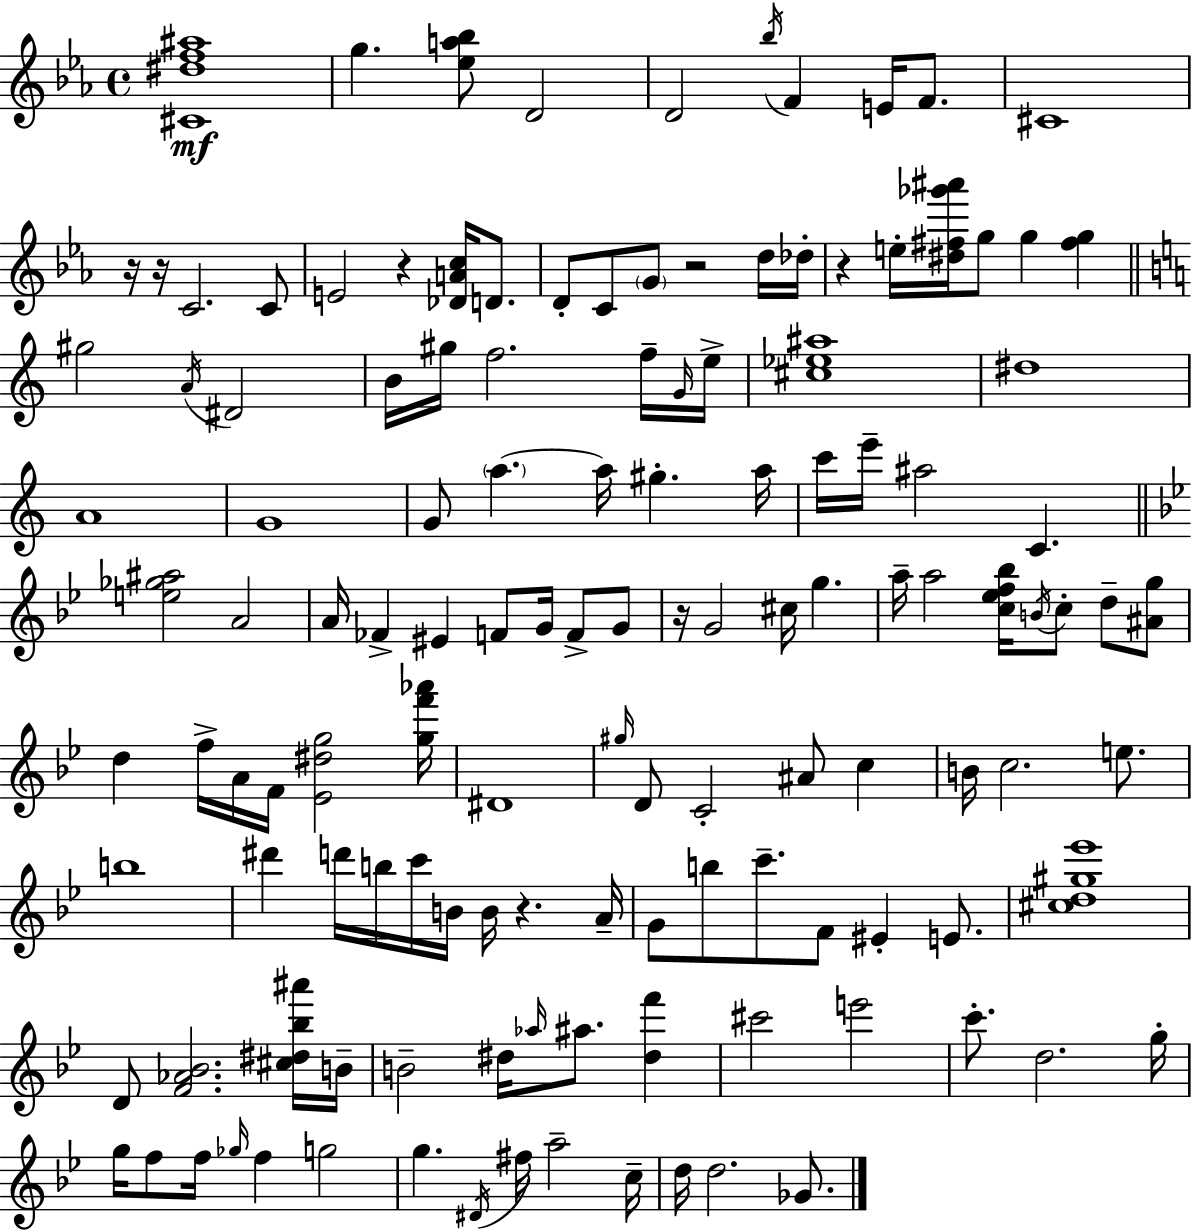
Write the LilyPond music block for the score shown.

{
  \clef treble
  \time 4/4
  \defaultTimeSignature
  \key c \minor
  <cis' dis'' f'' ais''>1\mf | g''4. <ees'' a'' bes''>8 d'2 | d'2 \acciaccatura { bes''16 } f'4 e'16 f'8. | cis'1 | \break r16 r16 c'2. c'8 | e'2 r4 <des' a' c''>16 d'8. | d'8-. c'8 \parenthesize g'8 r2 d''16 des''16-. | r4 e''16-. <dis'' fis'' ges''' ais'''>16 g''8 g''4 <fis'' g''>4 | \break \bar "||" \break \key c \major gis''2 \acciaccatura { a'16 } dis'2 | b'16 gis''16 f''2. f''16-- \grace { g'16 } e''16-> | <cis'' ees'' ais''>1 | dis''1 | \break a'1 | g'1 | g'8 \parenthesize a''4.~ a''16 gis''4.-. a''16 | c'''16 e'''16-- ais''2 c'4. | \break \bar "||" \break \key g \minor <e'' ges'' ais''>2 a'2 | a'16 fes'4-> eis'4 f'8 g'16 f'8-> g'8 | r16 g'2 cis''16 g''4. | a''16-- a''2 <c'' ees'' f'' bes''>16 \acciaccatura { b'16 } c''8-. d''8-- <ais' g''>8 | \break d''4 f''16-> a'16 f'16 <ees' dis'' g''>2 <g'' f''' aes'''>16 | dis'1 | \grace { gis''16 } d'8 c'2-. ais'8 c''4 | b'16 c''2. e''8. | \break b''1 | dis'''4 d'''16 b''16 c'''16 b'16 b'16 r4. a'16-- | g'8 b''8 c'''8.-- f'8 eis'4-. e'8. | <cis'' d'' gis'' ees'''>1 | \break d'8 <f' aes' bes'>2. <cis'' dis'' bes'' ais'''>16 b'16-- | b'2-- dis''16 \grace { aes''16 } ais''8. <dis'' f'''>4 | cis'''2 e'''2 | c'''8.-. d''2. g''16-. | \break g''16 f''8 f''16 \grace { ges''16 } f''4 g''2 | g''4. \acciaccatura { dis'16 } fis''16 a''2-- c''16-- | d''16 d''2. ges'8. | \bar "|."
}